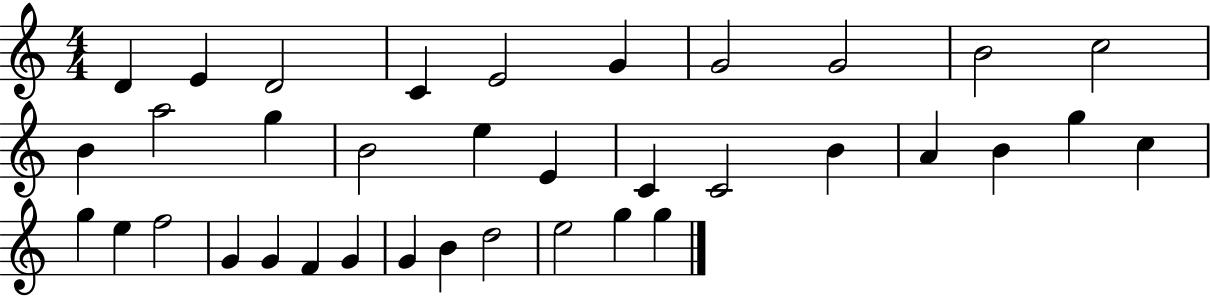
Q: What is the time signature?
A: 4/4